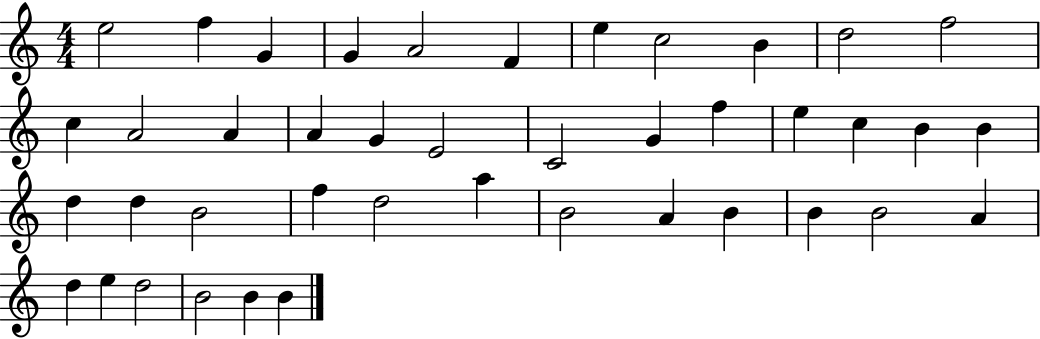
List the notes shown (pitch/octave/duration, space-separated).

E5/h F5/q G4/q G4/q A4/h F4/q E5/q C5/h B4/q D5/h F5/h C5/q A4/h A4/q A4/q G4/q E4/h C4/h G4/q F5/q E5/q C5/q B4/q B4/q D5/q D5/q B4/h F5/q D5/h A5/q B4/h A4/q B4/q B4/q B4/h A4/q D5/q E5/q D5/h B4/h B4/q B4/q